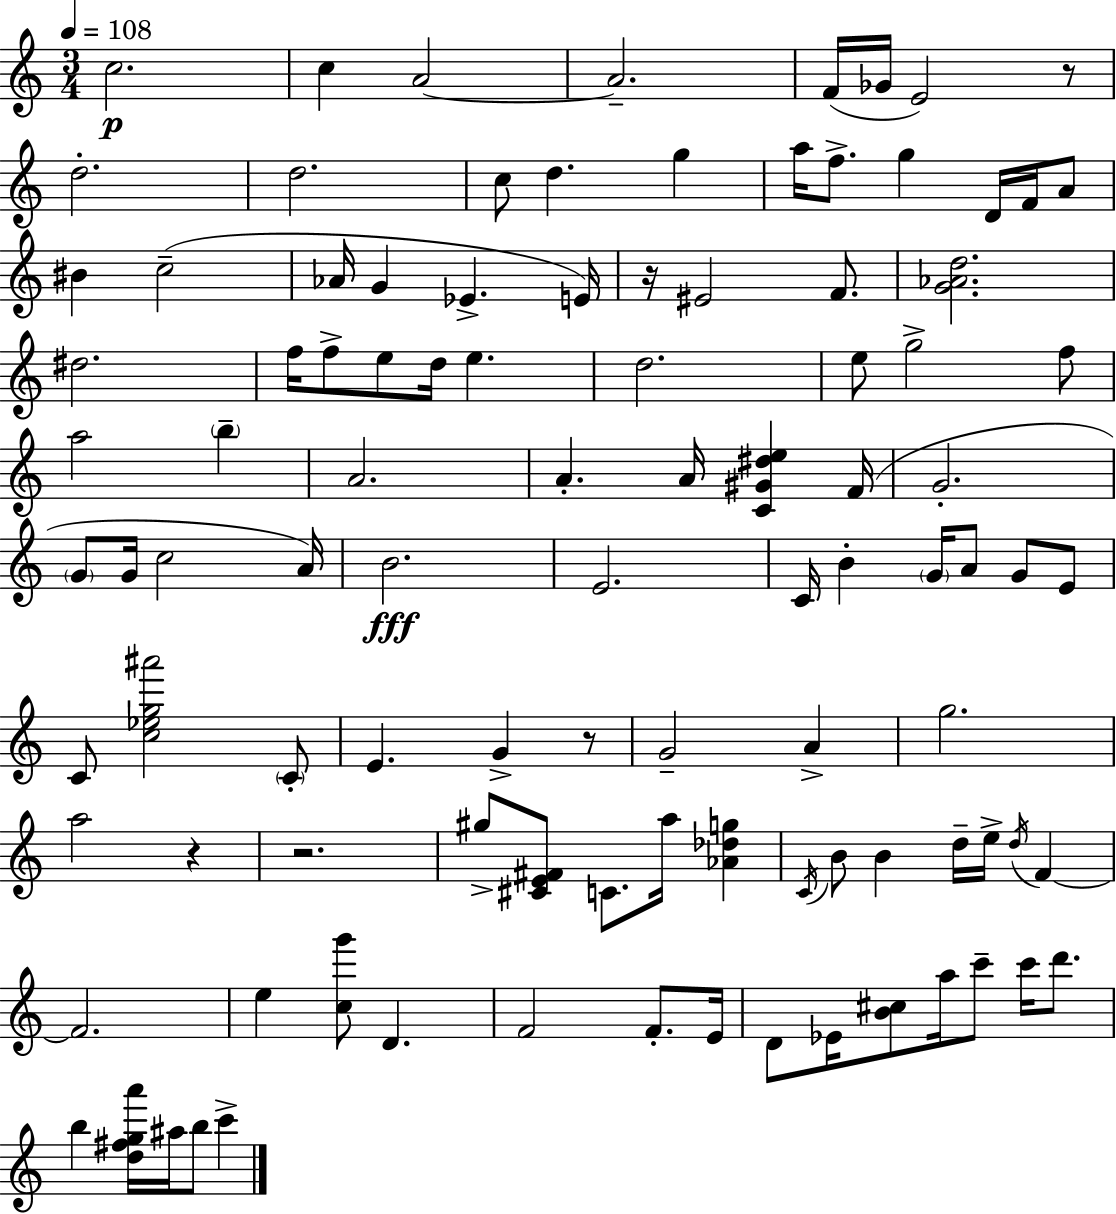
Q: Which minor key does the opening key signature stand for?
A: A minor